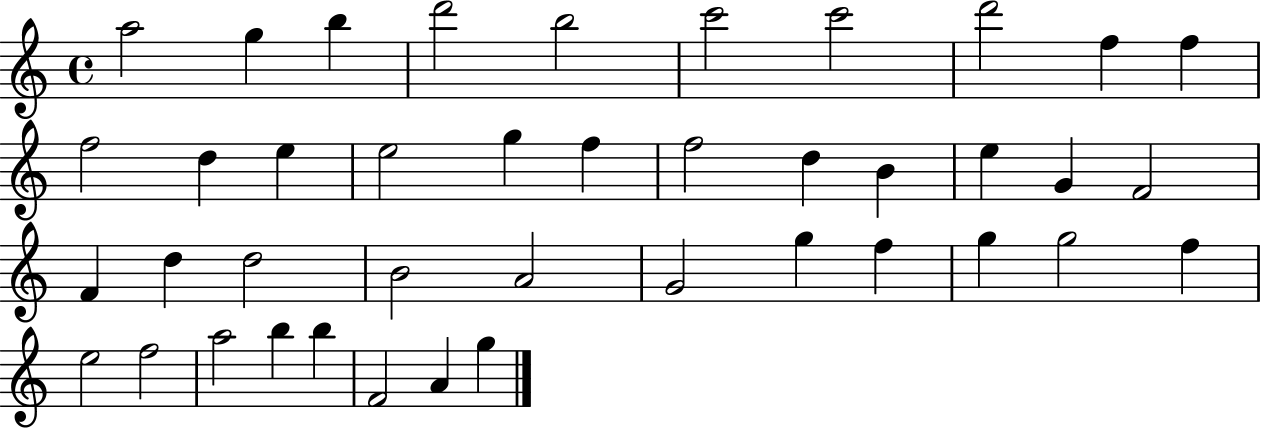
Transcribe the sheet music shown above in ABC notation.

X:1
T:
M:C
L:1/8
K:C
a4 g2 b2 | d'4 b4 | c'4 c'4 | d'4 f2 f2 |
f4 d2 e2 | e4 g2 f2 | f4 d2 B2 | e2 G2 F4 |
F2 d2 d4 | B4 A4 | G4 g2 f2 | g2 g4 f2 |
e4 f4 | a4 b2 b2 | F4 A2 g2 |]